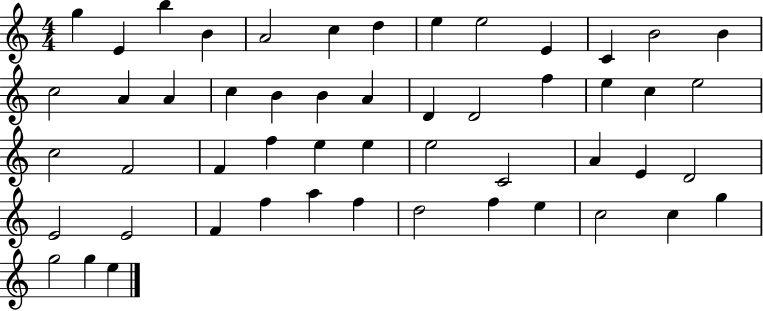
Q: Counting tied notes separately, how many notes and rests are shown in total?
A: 52